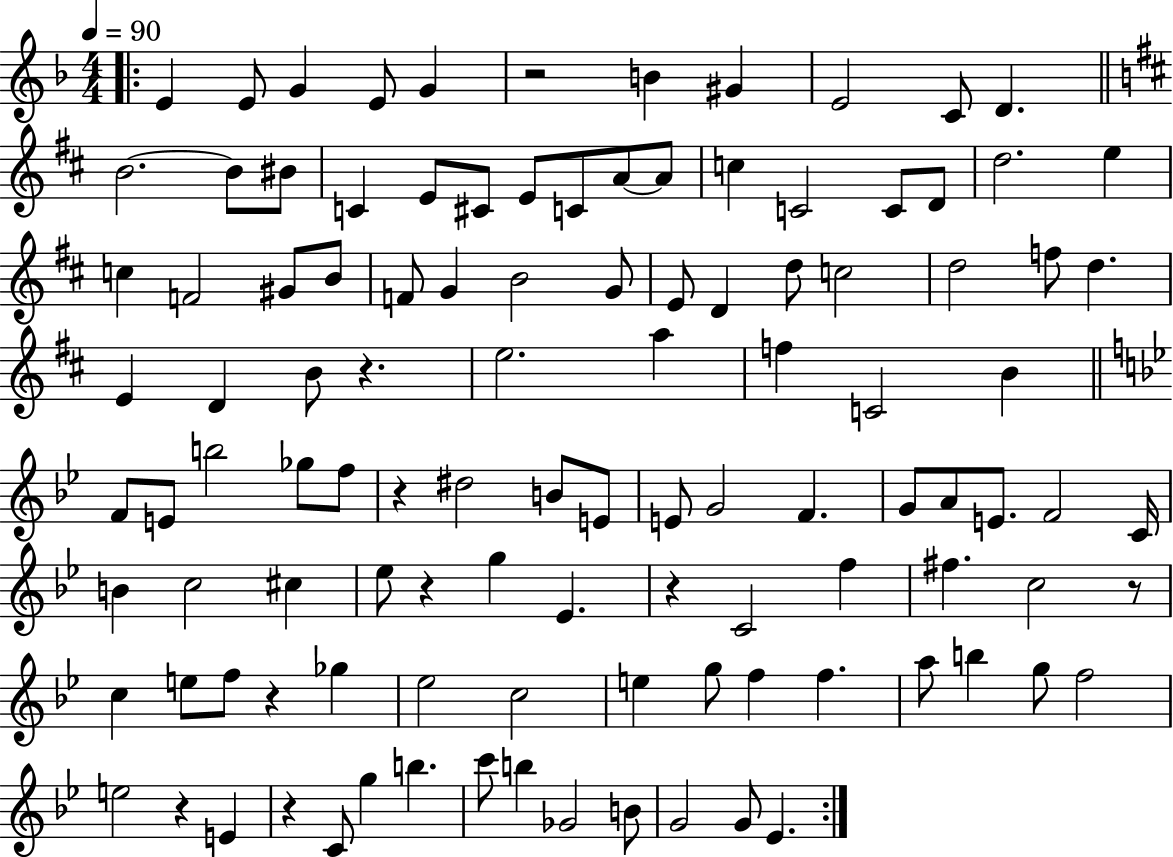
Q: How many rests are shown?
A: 9